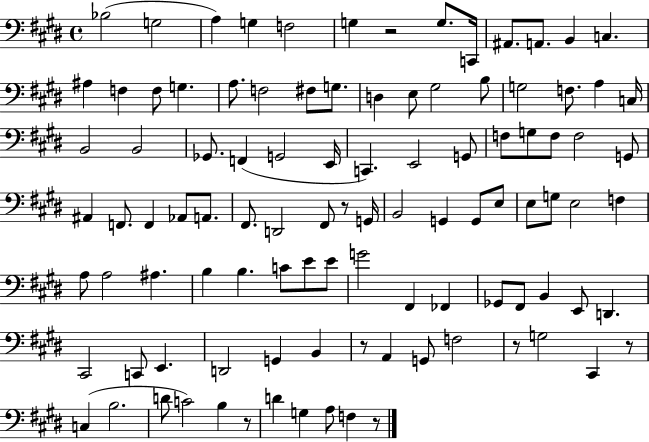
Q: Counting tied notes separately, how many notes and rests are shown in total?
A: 102